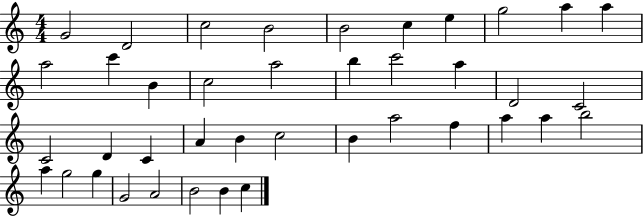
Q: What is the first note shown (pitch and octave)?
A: G4